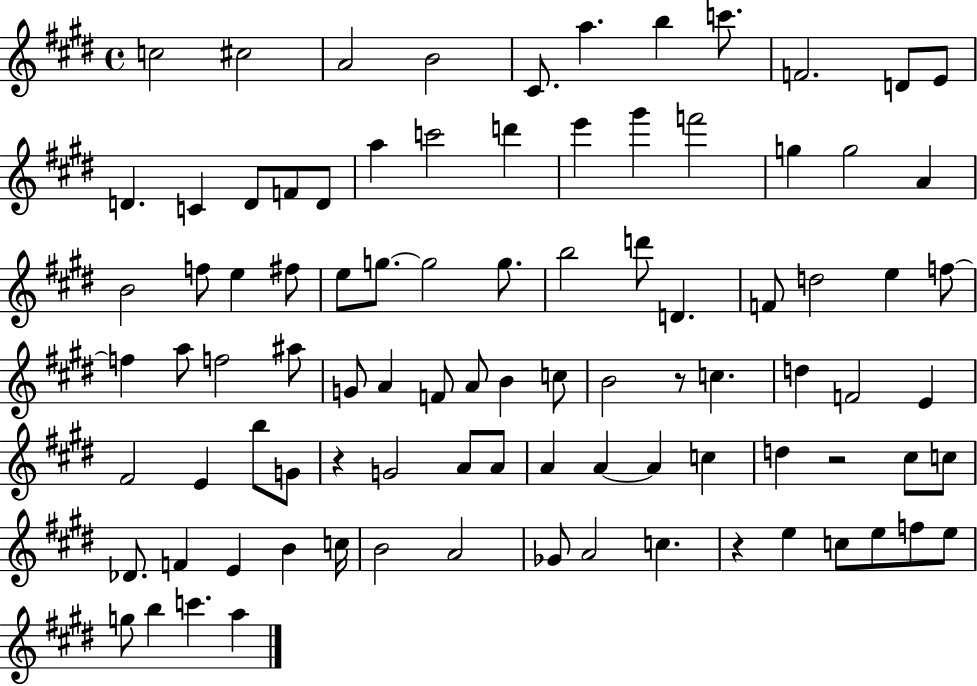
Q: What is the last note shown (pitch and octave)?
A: A5